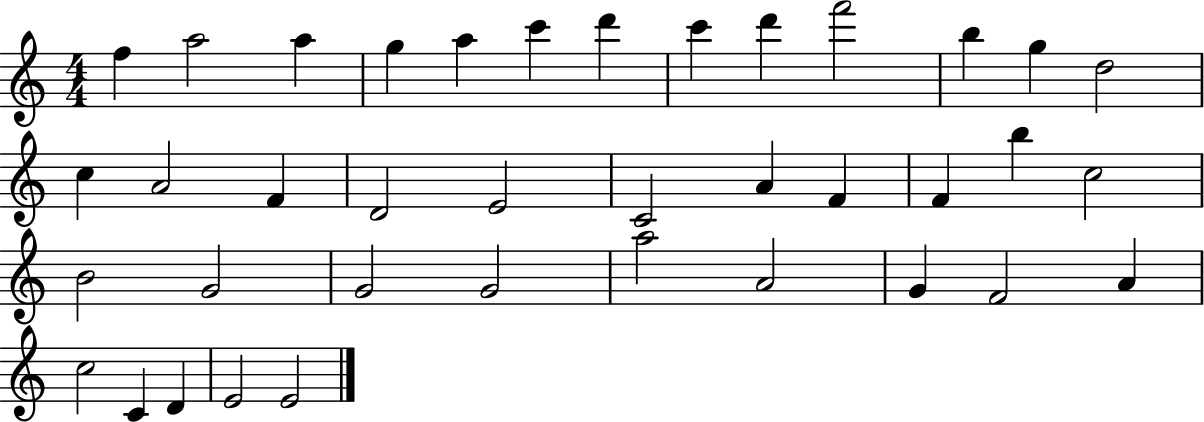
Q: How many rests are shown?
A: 0